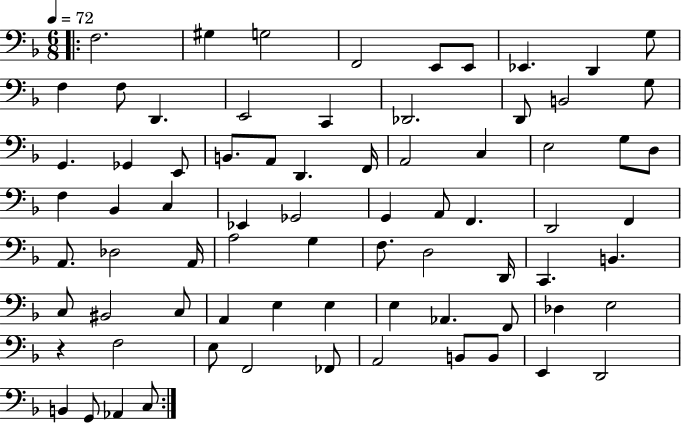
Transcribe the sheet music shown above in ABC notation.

X:1
T:
M:6/8
L:1/8
Q:1/4=72
K:F clef=bass
|: F,6 | ^G,2 =G,4 | F,,4 E,, E,, | _E,,3 D,,2 G, |
F,2 F, D,,3 | E,,4 C,,2 | _D,,6 | D,, =B,,4 G, |
G,,3 _G,,2 E,, | =B,,3/2 A,, D,,3 F,,/2 | A,,4 C,2 | E,4 G, D, |
F,2 B,,2 C,2 | _E,,2 _G,,4 | G,,2 A,, F,,3 | D,,4 F,,2 |
A,,3/2 _D,4 A,,/2 | A,4 G,2 | F,3/2 D,4 D,,/2 | C,,3 =B,,3 |
C, ^B,,4 C, | A,,2 E,2 E,2 | E,2 _A,,3 F,, | _D,2 E,4 |
z2 F,4 | E, F,,4 _F,, | A,,4 =B,, =B,, | E,,2 D,,4 |
=B,,2 G,, _A,,2 C, :|